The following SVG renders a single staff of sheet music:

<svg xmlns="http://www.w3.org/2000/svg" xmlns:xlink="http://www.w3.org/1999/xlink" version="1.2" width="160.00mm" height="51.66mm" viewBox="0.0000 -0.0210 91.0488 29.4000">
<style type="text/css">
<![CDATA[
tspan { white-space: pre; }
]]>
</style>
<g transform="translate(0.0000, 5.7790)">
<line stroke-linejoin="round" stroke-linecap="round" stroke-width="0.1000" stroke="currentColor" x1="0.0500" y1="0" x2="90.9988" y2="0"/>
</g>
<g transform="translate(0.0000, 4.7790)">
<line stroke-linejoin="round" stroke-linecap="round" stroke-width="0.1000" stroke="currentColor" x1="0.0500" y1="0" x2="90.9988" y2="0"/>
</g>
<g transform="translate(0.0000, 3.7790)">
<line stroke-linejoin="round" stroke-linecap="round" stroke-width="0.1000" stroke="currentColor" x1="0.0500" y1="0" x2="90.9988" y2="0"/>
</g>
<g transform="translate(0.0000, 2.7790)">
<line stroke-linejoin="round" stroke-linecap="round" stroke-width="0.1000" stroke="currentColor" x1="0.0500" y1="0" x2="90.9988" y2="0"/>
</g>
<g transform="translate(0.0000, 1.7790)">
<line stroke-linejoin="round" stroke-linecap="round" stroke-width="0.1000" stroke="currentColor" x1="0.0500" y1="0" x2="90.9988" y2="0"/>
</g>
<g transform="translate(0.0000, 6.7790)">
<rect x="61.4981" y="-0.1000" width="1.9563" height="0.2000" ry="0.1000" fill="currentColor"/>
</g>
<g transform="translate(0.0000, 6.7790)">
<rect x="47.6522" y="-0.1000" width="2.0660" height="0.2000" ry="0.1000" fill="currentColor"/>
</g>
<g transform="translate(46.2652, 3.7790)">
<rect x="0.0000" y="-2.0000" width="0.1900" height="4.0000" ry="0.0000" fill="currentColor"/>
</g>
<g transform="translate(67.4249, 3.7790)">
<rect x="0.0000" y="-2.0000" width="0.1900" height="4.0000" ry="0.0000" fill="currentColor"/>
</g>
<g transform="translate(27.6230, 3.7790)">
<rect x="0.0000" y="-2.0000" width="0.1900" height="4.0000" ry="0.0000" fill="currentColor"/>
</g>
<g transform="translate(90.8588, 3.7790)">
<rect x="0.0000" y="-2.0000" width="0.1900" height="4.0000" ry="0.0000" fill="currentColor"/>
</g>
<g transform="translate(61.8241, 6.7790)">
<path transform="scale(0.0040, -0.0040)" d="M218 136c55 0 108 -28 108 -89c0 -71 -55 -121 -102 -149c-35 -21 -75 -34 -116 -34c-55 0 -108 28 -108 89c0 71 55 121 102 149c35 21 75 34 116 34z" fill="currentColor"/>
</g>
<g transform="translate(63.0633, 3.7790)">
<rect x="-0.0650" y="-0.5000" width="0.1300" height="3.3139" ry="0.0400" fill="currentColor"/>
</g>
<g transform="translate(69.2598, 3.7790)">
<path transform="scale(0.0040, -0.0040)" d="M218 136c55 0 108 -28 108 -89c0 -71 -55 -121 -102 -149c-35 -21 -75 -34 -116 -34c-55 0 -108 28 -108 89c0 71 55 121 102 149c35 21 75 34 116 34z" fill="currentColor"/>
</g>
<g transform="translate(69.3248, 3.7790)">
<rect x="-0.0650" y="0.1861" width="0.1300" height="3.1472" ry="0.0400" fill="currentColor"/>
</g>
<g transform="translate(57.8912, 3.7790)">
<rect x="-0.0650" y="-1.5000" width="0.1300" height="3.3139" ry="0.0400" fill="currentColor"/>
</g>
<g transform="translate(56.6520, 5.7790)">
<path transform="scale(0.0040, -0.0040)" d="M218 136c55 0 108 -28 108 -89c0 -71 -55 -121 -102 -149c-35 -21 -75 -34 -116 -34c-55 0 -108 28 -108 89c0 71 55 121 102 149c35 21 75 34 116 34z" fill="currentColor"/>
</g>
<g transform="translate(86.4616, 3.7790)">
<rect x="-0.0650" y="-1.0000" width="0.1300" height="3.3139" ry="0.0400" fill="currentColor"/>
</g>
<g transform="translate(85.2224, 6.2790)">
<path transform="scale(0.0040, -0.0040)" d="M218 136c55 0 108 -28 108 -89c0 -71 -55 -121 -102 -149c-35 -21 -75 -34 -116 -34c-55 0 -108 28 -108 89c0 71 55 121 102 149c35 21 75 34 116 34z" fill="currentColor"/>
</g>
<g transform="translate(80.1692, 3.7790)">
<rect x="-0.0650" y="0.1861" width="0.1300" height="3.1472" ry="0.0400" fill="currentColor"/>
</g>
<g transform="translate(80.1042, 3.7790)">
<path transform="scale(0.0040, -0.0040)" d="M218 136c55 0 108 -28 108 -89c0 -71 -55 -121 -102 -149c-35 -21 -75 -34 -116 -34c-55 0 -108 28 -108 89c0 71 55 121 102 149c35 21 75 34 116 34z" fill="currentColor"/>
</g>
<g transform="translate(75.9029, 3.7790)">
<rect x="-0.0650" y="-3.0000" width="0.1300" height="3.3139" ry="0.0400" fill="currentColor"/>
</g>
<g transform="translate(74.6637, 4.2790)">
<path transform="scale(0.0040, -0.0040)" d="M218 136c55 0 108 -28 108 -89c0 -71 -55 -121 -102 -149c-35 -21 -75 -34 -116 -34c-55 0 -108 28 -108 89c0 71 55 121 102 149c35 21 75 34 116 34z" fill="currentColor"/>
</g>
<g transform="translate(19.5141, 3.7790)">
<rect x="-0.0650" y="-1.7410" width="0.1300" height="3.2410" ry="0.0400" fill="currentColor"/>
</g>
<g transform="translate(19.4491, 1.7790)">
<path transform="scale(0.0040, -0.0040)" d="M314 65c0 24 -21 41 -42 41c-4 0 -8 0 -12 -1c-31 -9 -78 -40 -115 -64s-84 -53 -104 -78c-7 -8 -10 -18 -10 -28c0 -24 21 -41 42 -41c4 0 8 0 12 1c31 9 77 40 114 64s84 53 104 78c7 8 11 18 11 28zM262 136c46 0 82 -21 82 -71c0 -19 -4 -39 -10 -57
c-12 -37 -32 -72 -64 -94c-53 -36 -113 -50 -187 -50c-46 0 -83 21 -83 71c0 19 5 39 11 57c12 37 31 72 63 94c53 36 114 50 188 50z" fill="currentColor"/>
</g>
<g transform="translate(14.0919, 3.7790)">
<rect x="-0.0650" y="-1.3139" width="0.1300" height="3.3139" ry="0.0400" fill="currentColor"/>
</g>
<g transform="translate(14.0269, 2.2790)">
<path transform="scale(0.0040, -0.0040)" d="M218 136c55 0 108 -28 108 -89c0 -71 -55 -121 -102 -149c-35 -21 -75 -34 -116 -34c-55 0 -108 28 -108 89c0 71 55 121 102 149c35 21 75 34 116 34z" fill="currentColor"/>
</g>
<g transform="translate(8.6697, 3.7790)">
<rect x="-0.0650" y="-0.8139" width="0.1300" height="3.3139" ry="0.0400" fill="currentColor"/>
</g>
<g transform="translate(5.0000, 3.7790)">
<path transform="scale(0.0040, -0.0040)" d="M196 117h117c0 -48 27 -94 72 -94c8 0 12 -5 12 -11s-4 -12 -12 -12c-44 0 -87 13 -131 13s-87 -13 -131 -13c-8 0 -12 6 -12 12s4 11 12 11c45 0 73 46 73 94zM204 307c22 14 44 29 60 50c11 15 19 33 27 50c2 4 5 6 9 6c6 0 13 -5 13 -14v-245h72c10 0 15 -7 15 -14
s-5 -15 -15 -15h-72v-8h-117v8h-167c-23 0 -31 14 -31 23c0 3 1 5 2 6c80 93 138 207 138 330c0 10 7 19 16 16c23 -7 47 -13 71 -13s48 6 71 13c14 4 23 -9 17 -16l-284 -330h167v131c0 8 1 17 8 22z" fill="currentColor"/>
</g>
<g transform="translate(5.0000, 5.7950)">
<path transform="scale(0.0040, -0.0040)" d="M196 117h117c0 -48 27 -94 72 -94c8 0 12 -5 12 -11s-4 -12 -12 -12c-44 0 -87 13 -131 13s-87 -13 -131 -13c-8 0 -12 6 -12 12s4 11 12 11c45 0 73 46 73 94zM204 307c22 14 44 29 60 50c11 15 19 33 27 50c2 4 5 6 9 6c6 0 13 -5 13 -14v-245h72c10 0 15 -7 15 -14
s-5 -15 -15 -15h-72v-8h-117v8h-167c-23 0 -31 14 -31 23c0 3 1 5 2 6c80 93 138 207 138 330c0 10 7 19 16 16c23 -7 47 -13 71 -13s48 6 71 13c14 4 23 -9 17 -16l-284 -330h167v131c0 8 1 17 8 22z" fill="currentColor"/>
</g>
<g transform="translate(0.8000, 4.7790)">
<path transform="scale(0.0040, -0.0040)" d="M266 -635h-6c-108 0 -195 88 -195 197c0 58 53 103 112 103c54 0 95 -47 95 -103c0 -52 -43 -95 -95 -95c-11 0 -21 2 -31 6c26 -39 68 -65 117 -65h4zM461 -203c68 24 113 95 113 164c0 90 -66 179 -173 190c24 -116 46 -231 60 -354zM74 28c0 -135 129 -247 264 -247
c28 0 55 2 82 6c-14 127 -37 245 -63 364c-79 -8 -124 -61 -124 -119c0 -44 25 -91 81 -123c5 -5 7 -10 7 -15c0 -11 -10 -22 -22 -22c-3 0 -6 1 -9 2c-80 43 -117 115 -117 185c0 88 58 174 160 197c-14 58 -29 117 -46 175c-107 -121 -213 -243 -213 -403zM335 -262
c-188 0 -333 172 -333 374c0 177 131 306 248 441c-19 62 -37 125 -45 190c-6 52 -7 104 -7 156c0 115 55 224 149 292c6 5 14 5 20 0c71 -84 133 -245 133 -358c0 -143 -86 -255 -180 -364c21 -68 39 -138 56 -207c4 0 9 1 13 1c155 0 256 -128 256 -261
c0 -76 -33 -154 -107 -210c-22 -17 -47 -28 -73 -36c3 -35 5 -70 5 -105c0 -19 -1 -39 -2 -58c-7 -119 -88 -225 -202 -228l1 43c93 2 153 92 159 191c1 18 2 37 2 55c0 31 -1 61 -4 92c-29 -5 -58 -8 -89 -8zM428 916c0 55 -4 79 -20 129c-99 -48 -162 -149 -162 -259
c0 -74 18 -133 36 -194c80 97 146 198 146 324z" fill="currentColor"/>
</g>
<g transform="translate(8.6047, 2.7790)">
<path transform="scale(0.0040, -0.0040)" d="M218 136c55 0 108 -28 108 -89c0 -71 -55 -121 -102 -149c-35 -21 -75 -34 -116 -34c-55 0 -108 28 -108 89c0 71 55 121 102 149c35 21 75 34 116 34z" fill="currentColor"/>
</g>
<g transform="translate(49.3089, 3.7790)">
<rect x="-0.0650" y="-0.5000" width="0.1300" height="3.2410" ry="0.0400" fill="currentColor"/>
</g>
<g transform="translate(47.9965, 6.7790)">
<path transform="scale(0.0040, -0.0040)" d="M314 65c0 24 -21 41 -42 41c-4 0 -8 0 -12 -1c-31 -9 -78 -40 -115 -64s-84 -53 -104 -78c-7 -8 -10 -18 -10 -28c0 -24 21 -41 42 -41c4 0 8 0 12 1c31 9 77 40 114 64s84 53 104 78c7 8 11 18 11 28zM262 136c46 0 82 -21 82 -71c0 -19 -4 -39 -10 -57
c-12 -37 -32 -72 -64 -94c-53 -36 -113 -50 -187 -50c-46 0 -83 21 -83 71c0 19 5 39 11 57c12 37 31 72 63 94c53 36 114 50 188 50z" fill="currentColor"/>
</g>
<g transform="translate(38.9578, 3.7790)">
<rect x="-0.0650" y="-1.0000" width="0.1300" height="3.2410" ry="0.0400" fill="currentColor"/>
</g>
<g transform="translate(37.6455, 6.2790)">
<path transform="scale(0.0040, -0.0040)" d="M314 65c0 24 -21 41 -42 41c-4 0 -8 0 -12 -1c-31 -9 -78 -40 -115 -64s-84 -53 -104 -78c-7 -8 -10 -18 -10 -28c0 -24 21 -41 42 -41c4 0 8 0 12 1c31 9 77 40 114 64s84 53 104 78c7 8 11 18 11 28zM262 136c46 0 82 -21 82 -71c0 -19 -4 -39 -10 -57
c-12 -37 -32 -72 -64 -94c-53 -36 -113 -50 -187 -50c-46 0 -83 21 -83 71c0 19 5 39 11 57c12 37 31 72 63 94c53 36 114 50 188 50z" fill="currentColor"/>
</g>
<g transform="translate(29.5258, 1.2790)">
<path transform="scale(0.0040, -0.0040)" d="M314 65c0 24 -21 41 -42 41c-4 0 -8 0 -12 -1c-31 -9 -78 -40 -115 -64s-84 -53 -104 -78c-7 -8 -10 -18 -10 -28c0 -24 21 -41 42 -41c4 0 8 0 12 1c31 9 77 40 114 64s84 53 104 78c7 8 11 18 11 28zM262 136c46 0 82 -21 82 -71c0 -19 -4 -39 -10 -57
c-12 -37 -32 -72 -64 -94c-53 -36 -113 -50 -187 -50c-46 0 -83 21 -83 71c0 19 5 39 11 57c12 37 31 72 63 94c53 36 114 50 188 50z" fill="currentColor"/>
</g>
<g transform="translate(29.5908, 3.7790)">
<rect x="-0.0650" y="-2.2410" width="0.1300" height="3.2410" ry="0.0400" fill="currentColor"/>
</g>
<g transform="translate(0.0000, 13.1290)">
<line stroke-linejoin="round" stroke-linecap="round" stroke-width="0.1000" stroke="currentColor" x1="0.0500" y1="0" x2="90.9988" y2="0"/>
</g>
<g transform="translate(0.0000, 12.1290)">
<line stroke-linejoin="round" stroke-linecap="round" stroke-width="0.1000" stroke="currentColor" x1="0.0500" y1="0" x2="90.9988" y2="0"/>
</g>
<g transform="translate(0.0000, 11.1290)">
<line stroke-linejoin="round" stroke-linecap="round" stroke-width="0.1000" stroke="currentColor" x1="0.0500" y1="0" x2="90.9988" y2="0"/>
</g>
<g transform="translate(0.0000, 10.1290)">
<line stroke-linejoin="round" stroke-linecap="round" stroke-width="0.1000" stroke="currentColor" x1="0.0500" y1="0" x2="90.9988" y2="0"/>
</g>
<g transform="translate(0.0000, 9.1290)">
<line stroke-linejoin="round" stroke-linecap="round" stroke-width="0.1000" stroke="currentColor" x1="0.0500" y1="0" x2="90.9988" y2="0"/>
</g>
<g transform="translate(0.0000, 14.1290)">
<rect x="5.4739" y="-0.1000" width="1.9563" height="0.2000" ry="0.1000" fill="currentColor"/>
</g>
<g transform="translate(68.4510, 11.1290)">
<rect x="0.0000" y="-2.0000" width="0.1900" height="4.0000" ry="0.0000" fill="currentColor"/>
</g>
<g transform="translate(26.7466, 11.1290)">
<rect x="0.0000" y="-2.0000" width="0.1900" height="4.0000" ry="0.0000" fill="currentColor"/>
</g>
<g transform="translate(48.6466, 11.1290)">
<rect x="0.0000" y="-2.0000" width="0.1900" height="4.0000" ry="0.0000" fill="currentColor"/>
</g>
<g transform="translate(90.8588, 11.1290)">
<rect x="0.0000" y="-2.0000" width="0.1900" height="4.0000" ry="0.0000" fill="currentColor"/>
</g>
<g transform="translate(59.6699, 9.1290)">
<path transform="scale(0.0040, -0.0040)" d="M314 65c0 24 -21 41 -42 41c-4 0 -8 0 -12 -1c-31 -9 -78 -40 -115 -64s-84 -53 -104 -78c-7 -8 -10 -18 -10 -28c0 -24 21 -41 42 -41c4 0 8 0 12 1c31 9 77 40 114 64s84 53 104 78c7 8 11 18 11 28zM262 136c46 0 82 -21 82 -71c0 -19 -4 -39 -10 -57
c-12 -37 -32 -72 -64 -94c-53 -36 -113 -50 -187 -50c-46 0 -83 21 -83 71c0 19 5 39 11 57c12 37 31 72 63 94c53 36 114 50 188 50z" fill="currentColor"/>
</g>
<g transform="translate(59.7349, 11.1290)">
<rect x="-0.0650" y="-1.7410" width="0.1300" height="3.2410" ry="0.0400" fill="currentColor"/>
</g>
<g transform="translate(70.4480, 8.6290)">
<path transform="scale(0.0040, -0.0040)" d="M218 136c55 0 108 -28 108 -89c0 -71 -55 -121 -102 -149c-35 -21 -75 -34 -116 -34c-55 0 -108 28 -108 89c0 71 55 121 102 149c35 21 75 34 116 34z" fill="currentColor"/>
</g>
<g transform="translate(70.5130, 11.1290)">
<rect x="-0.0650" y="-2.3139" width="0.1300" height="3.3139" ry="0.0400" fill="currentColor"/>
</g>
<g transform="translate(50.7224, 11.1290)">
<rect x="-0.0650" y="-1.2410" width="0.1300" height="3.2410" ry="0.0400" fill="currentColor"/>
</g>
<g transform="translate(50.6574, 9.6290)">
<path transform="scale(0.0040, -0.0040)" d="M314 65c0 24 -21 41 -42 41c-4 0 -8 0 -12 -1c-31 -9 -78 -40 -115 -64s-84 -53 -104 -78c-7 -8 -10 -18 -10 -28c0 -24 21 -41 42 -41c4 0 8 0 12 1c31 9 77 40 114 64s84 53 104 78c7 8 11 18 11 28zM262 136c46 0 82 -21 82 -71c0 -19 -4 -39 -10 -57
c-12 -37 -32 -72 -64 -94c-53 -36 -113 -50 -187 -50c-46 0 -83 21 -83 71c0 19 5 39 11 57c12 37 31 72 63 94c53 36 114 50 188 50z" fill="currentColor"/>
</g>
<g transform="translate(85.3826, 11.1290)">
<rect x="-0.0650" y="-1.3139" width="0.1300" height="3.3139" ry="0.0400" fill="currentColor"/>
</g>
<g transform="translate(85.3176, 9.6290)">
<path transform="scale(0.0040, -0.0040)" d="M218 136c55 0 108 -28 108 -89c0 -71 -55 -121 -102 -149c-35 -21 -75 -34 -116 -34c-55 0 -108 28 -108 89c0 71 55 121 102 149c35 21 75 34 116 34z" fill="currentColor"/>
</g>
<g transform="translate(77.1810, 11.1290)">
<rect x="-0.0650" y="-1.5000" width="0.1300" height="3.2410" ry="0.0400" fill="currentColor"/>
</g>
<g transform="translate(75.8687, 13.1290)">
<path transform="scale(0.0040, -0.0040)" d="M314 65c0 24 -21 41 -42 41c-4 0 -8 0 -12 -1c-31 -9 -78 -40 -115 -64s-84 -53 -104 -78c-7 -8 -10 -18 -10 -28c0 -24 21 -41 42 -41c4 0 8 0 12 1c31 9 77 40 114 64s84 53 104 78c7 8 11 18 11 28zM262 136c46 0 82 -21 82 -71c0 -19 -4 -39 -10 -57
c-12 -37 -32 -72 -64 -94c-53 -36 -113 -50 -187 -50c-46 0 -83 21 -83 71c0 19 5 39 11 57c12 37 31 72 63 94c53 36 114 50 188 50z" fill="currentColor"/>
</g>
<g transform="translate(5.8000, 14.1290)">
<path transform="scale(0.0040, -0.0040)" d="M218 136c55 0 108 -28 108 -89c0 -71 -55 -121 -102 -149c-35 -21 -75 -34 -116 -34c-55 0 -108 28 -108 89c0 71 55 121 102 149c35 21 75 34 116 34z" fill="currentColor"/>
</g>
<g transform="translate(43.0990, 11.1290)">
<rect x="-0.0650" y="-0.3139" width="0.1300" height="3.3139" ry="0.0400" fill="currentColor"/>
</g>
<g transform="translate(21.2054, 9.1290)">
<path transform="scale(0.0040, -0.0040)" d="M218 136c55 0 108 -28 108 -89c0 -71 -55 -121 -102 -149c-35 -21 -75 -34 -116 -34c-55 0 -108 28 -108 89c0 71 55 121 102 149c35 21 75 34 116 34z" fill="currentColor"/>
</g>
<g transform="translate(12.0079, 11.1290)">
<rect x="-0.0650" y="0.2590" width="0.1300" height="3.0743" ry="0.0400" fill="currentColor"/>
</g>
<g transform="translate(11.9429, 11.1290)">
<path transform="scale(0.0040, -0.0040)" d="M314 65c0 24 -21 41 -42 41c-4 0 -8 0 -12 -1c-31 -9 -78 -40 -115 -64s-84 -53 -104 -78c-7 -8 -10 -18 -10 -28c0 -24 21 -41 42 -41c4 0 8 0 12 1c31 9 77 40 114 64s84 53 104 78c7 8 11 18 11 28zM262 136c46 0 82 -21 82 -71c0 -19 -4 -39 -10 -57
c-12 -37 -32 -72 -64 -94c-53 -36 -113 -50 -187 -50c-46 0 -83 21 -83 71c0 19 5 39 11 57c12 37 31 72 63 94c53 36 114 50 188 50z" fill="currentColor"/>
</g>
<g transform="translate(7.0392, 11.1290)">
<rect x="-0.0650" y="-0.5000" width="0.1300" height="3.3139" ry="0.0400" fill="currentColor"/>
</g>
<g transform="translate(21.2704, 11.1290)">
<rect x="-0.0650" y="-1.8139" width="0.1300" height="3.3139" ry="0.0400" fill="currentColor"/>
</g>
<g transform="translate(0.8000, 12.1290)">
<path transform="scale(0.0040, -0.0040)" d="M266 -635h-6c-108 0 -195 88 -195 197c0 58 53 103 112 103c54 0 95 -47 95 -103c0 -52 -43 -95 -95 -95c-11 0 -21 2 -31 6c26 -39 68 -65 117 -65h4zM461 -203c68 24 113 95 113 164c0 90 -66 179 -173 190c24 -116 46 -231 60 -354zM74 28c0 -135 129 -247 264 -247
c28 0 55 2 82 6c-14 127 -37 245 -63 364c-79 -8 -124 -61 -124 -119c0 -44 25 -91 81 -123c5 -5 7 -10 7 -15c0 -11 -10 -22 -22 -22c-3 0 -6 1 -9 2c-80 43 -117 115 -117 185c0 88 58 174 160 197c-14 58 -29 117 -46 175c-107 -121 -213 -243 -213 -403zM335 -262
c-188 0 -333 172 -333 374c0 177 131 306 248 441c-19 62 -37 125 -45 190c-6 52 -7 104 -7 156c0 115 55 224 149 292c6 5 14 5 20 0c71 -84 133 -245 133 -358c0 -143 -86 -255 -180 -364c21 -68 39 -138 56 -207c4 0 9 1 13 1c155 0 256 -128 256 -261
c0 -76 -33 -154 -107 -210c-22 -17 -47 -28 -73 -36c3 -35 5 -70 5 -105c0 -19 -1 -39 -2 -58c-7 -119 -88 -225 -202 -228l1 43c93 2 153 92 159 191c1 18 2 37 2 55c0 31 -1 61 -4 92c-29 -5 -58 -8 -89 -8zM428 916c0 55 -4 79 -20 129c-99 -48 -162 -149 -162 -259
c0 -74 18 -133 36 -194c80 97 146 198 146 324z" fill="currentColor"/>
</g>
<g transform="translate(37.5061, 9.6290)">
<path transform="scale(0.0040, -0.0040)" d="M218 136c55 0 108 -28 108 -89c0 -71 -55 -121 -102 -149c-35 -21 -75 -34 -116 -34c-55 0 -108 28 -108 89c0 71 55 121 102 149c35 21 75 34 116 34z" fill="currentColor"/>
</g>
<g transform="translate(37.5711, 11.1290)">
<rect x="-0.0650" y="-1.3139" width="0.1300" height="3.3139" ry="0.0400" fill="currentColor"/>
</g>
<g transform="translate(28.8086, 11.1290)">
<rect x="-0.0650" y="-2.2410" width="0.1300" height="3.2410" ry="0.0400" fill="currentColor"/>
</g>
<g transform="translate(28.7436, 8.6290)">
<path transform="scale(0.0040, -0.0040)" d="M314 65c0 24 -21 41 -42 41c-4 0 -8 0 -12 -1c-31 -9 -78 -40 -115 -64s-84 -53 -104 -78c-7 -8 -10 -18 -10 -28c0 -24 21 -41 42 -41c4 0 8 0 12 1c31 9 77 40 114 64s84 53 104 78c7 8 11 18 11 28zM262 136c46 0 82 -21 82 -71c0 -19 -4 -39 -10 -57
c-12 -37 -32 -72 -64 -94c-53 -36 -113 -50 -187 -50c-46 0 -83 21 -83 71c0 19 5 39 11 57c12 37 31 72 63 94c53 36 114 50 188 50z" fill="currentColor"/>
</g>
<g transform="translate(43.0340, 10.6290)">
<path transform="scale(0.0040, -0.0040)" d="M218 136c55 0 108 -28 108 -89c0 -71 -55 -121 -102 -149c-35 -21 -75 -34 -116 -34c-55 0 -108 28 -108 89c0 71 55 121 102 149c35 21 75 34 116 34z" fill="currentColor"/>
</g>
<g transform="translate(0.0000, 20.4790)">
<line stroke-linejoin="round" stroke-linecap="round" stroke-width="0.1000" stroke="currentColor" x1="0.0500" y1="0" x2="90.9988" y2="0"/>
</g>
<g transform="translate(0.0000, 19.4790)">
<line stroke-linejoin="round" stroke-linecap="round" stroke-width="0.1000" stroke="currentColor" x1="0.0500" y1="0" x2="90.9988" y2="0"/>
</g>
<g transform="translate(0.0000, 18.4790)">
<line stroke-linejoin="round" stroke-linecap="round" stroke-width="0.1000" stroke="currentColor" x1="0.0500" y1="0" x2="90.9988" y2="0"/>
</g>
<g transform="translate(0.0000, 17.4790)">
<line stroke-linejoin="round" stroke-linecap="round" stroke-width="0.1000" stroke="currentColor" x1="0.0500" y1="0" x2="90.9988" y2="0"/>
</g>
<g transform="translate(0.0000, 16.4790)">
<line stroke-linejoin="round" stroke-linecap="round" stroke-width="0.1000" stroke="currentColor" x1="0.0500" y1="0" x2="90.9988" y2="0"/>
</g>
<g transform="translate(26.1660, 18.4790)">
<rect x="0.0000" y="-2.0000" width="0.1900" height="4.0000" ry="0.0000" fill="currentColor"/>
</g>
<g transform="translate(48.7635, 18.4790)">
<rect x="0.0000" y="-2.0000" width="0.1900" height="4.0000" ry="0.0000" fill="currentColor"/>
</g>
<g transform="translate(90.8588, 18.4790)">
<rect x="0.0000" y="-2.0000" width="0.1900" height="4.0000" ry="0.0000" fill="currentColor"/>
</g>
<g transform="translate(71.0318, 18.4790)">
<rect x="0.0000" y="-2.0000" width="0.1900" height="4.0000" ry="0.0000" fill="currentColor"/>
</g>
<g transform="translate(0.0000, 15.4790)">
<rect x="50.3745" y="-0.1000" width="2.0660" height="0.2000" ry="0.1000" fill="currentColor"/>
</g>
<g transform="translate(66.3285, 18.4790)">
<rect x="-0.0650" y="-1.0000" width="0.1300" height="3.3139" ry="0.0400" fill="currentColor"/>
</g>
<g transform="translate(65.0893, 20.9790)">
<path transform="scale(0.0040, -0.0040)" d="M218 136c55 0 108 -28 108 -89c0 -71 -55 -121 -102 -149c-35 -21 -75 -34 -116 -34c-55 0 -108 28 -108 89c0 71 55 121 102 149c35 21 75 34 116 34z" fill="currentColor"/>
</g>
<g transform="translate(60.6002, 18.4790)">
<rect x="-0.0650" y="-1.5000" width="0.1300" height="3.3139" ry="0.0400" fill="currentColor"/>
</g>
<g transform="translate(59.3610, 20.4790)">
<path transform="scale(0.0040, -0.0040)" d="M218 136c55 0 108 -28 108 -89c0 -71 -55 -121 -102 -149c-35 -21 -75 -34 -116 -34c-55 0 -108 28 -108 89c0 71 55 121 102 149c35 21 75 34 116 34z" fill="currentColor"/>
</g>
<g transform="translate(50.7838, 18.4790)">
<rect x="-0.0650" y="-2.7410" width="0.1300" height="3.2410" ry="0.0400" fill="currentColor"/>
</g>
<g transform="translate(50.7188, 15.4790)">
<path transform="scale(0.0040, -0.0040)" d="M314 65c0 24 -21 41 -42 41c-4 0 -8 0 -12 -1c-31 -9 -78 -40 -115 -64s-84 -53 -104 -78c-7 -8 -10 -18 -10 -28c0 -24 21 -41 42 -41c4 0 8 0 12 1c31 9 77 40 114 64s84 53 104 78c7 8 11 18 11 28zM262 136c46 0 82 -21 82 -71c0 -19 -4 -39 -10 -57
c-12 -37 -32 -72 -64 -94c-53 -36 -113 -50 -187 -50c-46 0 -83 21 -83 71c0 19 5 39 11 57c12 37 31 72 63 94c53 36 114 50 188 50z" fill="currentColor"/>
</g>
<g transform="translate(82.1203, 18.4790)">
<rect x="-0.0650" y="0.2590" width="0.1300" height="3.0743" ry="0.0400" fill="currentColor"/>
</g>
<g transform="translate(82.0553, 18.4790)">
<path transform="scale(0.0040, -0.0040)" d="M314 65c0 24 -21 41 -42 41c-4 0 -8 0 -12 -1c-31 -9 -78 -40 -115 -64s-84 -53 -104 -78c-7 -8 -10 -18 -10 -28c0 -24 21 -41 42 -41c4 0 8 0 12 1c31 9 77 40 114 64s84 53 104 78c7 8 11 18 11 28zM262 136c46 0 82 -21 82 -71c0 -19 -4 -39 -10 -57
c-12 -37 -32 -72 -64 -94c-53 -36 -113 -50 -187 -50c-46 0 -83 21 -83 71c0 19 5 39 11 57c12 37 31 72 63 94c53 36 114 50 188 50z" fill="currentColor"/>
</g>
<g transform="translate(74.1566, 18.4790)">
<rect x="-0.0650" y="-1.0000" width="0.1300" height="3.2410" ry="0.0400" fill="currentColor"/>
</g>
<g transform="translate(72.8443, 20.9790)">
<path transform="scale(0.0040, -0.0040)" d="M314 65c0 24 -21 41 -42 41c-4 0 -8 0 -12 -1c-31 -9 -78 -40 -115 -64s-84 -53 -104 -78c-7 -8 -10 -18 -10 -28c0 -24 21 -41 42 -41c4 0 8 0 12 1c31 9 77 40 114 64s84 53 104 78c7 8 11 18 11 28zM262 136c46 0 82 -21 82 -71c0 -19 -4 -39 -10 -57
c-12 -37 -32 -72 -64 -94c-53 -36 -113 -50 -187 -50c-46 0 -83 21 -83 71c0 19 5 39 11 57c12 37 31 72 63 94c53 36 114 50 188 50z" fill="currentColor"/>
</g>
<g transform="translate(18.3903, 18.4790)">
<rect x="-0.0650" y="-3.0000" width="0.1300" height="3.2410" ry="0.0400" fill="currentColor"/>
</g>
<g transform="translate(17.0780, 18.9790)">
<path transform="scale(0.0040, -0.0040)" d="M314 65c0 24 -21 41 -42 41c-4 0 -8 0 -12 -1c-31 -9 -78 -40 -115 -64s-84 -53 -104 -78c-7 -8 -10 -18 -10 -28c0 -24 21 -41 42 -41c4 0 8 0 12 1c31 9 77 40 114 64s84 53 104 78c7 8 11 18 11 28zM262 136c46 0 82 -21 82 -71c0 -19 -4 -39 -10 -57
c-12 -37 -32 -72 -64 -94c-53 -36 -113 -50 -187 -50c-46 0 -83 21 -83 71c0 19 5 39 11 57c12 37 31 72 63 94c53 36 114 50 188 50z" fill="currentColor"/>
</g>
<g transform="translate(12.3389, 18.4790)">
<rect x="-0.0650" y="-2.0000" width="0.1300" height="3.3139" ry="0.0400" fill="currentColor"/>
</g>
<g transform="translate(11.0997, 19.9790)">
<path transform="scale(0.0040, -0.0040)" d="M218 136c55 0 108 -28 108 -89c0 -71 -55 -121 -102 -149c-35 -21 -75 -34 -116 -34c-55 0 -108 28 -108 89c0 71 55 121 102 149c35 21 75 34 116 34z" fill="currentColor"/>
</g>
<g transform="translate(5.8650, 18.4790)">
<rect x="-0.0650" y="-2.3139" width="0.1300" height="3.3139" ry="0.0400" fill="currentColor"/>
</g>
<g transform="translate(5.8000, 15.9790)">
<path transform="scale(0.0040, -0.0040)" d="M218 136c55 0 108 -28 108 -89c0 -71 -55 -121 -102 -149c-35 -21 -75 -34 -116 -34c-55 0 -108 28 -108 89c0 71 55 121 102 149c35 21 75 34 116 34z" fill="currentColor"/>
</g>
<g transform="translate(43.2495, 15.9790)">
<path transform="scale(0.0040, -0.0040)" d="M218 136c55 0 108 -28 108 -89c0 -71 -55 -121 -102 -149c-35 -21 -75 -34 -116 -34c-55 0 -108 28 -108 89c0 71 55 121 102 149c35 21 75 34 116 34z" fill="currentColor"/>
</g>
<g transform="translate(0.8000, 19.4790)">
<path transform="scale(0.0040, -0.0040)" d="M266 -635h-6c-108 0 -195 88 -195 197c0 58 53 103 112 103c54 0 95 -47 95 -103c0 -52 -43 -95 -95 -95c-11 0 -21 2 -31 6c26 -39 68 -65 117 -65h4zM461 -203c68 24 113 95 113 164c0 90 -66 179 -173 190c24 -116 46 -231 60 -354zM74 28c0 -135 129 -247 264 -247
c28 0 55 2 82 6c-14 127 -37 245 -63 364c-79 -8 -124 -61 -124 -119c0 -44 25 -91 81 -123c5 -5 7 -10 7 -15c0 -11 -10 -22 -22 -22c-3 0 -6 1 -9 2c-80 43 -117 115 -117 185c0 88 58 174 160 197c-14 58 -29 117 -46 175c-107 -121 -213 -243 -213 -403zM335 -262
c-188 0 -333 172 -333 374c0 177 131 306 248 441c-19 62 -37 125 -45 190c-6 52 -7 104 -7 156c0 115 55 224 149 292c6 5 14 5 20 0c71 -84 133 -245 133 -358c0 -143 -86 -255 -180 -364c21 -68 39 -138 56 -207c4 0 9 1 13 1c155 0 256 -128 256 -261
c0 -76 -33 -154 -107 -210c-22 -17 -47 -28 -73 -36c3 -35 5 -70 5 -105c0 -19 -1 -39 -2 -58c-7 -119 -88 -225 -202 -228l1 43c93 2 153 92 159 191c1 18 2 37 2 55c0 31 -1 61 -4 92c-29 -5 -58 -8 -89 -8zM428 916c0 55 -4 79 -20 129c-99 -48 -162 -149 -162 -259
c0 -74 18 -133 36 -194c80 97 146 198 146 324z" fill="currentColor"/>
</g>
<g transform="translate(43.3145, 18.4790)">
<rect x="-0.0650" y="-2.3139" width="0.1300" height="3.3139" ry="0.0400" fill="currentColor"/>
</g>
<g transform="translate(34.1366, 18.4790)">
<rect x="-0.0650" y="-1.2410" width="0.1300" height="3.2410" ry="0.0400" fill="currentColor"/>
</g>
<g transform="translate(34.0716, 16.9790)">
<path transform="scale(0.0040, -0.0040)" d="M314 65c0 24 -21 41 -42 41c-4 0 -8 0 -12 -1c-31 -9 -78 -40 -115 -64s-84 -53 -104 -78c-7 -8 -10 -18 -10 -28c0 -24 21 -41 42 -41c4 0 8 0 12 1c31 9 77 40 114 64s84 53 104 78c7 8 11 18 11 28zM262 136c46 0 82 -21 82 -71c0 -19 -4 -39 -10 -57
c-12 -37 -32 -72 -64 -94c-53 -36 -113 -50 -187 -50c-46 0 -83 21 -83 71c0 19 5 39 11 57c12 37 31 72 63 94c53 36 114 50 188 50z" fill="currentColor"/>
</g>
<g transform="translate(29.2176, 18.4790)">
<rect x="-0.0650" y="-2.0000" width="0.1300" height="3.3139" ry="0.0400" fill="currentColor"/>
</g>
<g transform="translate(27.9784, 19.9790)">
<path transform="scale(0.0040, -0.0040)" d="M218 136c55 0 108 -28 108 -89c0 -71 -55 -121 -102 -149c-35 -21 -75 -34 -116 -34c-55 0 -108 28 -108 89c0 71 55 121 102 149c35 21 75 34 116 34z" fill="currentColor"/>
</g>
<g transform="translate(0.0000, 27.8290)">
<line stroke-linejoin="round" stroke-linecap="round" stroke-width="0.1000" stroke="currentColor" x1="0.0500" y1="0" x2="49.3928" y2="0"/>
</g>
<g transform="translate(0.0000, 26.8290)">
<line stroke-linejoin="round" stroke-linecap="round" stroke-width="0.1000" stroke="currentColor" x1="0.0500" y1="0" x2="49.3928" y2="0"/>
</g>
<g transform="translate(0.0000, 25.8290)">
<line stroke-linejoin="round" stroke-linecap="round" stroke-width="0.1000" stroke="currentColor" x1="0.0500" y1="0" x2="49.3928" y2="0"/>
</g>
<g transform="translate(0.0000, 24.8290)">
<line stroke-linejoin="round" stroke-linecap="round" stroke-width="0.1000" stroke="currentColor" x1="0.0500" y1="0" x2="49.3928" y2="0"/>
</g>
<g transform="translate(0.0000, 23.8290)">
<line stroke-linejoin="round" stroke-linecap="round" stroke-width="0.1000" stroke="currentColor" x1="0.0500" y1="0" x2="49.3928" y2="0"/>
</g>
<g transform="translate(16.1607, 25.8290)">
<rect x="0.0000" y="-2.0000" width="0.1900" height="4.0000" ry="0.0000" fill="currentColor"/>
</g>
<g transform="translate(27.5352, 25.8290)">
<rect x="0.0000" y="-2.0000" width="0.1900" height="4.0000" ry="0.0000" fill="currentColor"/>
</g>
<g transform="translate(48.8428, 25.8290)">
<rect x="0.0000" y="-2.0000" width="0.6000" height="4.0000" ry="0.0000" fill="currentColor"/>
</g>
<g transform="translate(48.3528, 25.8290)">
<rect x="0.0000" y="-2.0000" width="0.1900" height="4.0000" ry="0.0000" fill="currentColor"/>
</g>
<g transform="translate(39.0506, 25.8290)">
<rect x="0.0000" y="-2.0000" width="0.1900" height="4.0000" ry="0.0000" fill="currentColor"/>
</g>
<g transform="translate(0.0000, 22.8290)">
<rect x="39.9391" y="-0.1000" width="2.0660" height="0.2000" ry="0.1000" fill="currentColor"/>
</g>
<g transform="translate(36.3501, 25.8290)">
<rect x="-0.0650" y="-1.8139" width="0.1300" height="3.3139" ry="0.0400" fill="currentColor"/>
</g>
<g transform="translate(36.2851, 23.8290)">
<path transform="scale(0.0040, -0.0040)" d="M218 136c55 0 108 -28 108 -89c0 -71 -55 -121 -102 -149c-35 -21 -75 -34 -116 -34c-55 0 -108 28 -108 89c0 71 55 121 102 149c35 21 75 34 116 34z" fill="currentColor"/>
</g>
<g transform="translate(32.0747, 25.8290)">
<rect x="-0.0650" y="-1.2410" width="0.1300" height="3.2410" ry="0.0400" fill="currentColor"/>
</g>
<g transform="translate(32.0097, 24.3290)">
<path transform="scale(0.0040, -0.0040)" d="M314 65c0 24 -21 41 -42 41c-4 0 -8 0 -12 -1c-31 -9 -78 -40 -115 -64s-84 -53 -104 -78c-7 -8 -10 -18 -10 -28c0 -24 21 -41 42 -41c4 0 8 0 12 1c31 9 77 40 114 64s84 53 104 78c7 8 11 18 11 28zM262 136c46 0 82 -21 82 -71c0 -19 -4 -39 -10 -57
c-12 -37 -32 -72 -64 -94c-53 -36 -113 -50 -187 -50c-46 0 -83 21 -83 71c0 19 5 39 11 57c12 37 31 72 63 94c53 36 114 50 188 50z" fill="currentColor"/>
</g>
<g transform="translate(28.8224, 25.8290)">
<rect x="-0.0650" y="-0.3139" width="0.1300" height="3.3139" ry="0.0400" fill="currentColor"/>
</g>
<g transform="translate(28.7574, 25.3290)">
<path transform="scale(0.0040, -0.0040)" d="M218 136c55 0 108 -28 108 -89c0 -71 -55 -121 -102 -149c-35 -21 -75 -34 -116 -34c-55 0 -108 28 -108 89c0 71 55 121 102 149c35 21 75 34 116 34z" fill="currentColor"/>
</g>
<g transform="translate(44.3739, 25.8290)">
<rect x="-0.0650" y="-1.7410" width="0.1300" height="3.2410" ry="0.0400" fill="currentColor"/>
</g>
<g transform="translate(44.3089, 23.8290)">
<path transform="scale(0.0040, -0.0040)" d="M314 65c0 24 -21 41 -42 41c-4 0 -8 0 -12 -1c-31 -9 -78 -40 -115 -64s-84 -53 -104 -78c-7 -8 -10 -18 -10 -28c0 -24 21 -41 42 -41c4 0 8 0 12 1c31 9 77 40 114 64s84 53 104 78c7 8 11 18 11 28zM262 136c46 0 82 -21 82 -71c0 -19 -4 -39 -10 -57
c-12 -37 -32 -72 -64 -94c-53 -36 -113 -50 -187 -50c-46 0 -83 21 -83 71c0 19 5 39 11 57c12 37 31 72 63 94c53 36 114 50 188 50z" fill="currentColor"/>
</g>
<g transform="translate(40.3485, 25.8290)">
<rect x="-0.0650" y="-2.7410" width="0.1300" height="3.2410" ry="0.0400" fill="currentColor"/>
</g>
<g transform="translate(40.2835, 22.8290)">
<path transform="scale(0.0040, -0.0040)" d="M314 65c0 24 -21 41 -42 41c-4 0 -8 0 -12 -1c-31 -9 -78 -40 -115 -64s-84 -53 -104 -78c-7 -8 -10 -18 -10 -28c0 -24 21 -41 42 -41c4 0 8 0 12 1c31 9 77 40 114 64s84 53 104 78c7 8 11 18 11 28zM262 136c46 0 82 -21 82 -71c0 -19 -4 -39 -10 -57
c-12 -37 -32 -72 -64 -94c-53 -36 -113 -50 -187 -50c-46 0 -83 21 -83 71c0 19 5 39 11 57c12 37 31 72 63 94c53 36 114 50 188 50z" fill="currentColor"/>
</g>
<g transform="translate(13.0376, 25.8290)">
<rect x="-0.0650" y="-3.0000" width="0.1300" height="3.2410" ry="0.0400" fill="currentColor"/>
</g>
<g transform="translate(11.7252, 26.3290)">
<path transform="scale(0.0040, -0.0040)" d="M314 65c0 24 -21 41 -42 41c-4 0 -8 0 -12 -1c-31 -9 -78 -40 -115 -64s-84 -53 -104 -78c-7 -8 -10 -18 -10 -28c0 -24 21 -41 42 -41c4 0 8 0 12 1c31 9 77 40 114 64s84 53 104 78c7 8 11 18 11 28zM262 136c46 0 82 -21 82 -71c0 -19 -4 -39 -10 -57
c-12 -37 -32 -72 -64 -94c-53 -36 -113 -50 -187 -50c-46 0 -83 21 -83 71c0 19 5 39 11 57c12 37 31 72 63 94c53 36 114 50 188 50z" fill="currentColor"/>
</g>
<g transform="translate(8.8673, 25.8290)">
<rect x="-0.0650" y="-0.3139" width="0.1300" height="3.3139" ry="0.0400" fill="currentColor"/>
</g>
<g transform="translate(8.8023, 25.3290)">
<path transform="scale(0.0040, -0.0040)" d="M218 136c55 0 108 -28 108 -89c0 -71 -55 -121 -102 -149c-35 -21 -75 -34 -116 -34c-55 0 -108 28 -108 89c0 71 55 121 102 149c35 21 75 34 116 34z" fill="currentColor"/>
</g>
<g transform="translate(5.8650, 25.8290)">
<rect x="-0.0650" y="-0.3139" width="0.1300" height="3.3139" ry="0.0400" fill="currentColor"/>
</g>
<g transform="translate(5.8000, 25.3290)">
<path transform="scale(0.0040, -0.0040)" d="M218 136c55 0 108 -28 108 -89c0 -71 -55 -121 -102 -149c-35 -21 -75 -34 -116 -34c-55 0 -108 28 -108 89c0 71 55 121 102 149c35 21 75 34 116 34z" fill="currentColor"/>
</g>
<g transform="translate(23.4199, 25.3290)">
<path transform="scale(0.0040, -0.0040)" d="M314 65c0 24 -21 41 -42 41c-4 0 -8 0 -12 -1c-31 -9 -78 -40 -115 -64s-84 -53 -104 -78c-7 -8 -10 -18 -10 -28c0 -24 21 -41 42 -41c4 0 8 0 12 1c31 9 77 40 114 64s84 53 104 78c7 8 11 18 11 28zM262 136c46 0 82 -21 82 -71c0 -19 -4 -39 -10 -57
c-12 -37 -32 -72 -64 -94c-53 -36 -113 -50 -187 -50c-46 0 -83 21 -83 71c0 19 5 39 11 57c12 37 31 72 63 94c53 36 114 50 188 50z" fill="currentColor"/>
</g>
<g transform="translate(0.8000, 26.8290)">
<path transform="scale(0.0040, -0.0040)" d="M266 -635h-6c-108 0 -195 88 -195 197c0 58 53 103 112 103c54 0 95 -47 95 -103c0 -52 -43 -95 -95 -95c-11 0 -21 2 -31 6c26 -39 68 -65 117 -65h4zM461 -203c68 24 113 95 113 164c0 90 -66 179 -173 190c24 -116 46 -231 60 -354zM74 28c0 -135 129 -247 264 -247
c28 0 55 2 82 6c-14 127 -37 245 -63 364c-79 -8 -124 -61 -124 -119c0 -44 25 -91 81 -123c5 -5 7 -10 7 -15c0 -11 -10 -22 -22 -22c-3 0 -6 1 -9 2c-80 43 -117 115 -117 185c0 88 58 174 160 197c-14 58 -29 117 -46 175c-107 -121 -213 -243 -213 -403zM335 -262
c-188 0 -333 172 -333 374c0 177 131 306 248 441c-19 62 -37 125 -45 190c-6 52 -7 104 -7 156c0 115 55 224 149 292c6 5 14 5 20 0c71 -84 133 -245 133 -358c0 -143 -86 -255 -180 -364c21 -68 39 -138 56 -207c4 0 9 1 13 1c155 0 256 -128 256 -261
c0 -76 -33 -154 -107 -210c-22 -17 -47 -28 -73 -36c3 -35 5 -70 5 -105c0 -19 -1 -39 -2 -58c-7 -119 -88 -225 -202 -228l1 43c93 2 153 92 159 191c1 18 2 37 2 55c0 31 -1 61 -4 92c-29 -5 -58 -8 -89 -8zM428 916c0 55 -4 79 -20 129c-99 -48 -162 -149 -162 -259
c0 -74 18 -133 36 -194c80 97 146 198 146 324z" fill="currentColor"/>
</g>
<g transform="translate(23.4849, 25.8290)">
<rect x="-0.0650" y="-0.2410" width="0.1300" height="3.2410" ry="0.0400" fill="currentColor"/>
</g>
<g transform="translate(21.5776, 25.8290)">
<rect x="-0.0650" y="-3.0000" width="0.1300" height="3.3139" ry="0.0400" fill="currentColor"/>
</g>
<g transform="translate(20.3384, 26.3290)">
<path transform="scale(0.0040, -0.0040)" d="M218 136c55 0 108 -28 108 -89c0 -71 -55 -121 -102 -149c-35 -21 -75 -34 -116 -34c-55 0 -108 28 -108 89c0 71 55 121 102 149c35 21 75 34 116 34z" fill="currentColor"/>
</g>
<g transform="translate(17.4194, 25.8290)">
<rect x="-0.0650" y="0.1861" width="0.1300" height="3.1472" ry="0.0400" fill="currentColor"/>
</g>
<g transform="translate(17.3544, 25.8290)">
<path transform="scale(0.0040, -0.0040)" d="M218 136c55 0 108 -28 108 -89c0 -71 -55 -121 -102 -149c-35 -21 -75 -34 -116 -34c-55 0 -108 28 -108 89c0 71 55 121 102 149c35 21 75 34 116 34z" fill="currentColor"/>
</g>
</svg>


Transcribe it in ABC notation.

X:1
T:
M:4/4
L:1/8
K:C
d2 e2 f4 | g4 D4 | C4 E2 C2 | B2 A2 B2 D2 |
C2 B4 f2 | g4 e2 c2 | e4 f4 | g2 E4 e2 |
g2 F2 A4 | F2 e4 g2 | a4 E2 D2 | D4 B4 |
c2 c2 A4 | B2 A2 c4 | c2 e4 f2 | a4 f4 |]